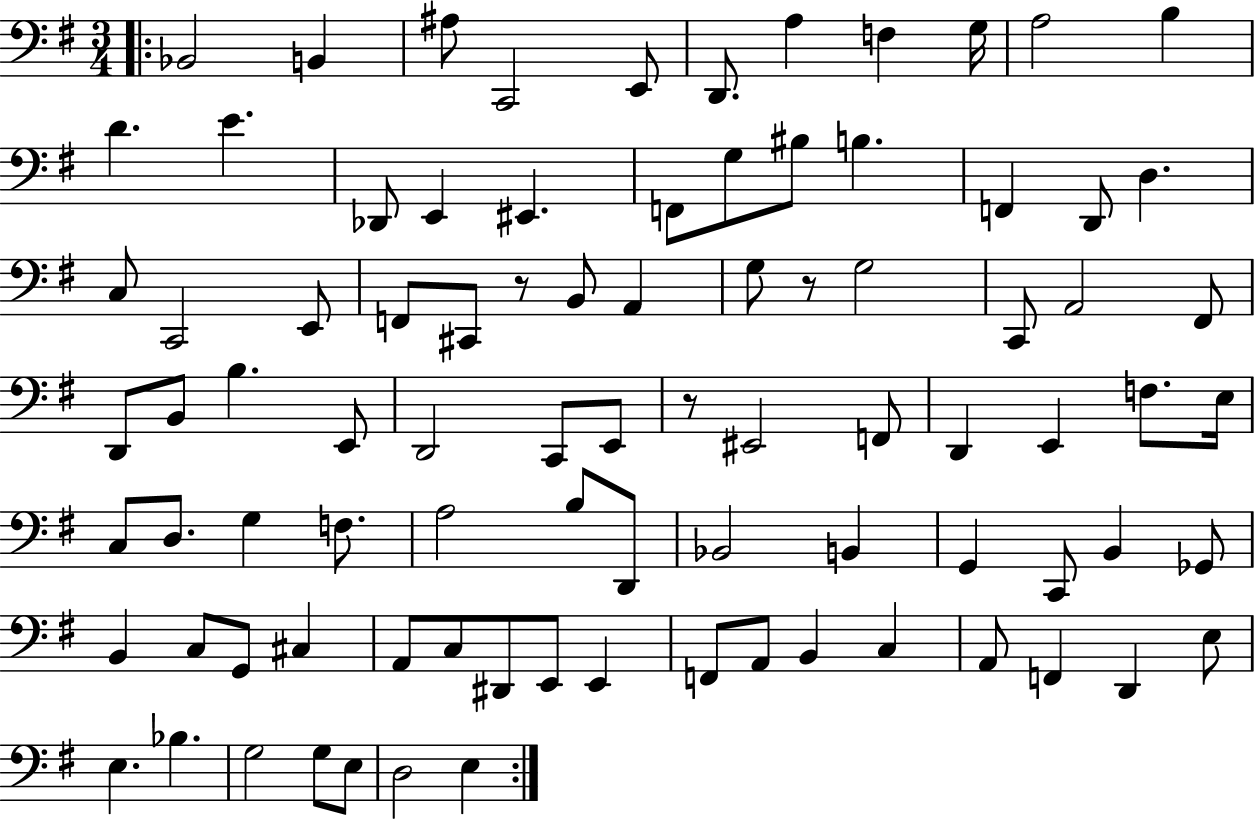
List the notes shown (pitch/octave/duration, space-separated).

Bb2/h B2/q A#3/e C2/h E2/e D2/e. A3/q F3/q G3/s A3/h B3/q D4/q. E4/q. Db2/e E2/q E#2/q. F2/e G3/e B#3/e B3/q. F2/q D2/e D3/q. C3/e C2/h E2/e F2/e C#2/e R/e B2/e A2/q G3/e R/e G3/h C2/e A2/h F#2/e D2/e B2/e B3/q. E2/e D2/h C2/e E2/e R/e E#2/h F2/e D2/q E2/q F3/e. E3/s C3/e D3/e. G3/q F3/e. A3/h B3/e D2/e Bb2/h B2/q G2/q C2/e B2/q Gb2/e B2/q C3/e G2/e C#3/q A2/e C3/e D#2/e E2/e E2/q F2/e A2/e B2/q C3/q A2/e F2/q D2/q E3/e E3/q. Bb3/q. G3/h G3/e E3/e D3/h E3/q